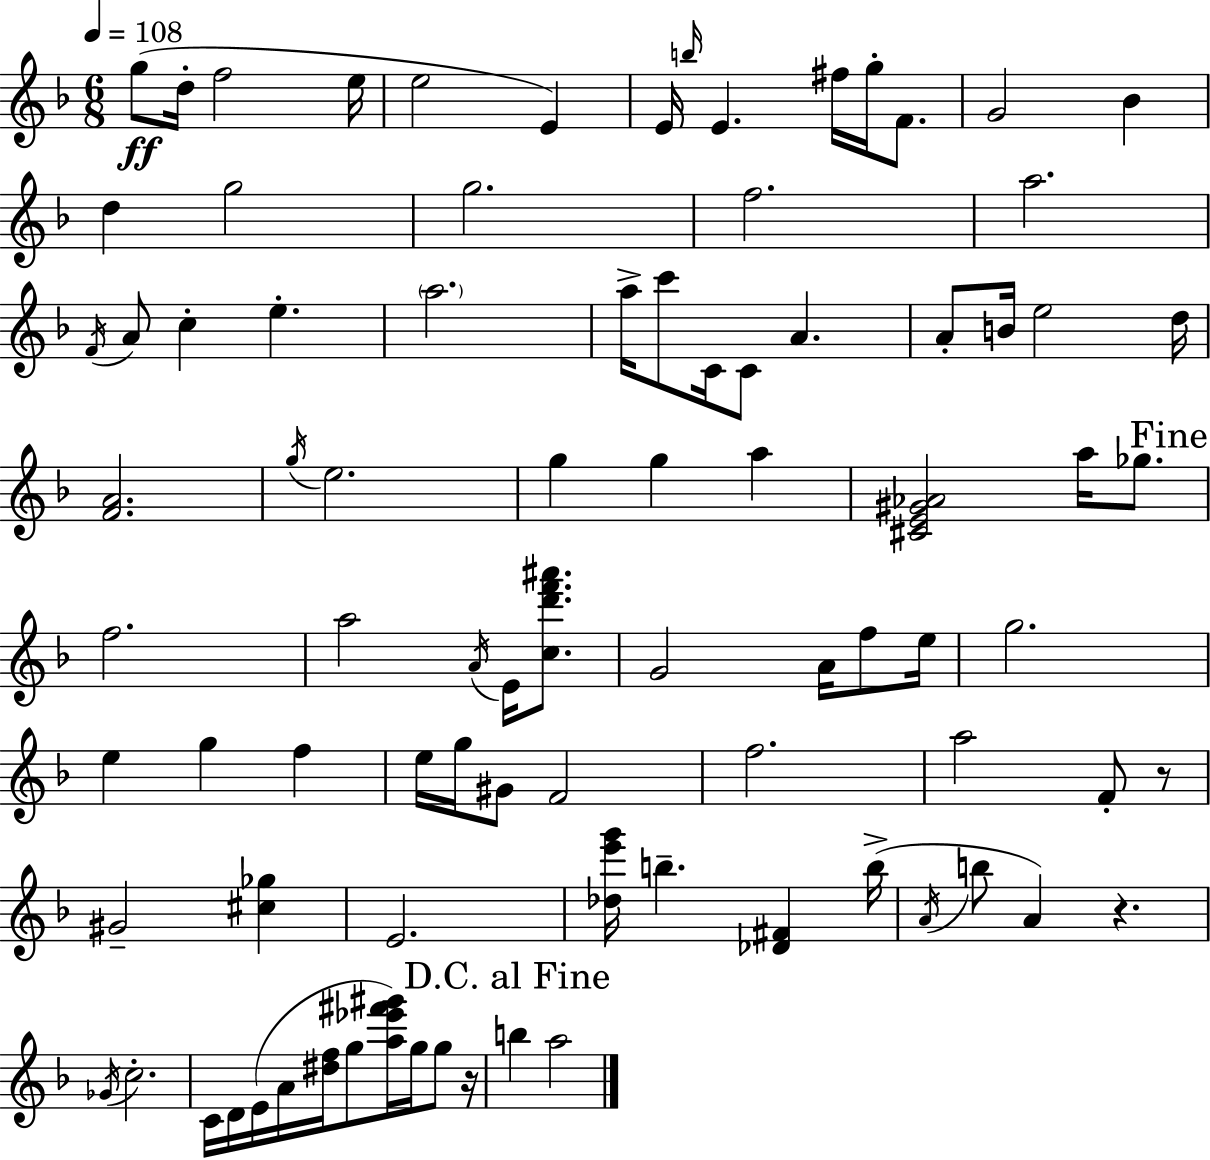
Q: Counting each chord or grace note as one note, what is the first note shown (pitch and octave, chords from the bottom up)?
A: G5